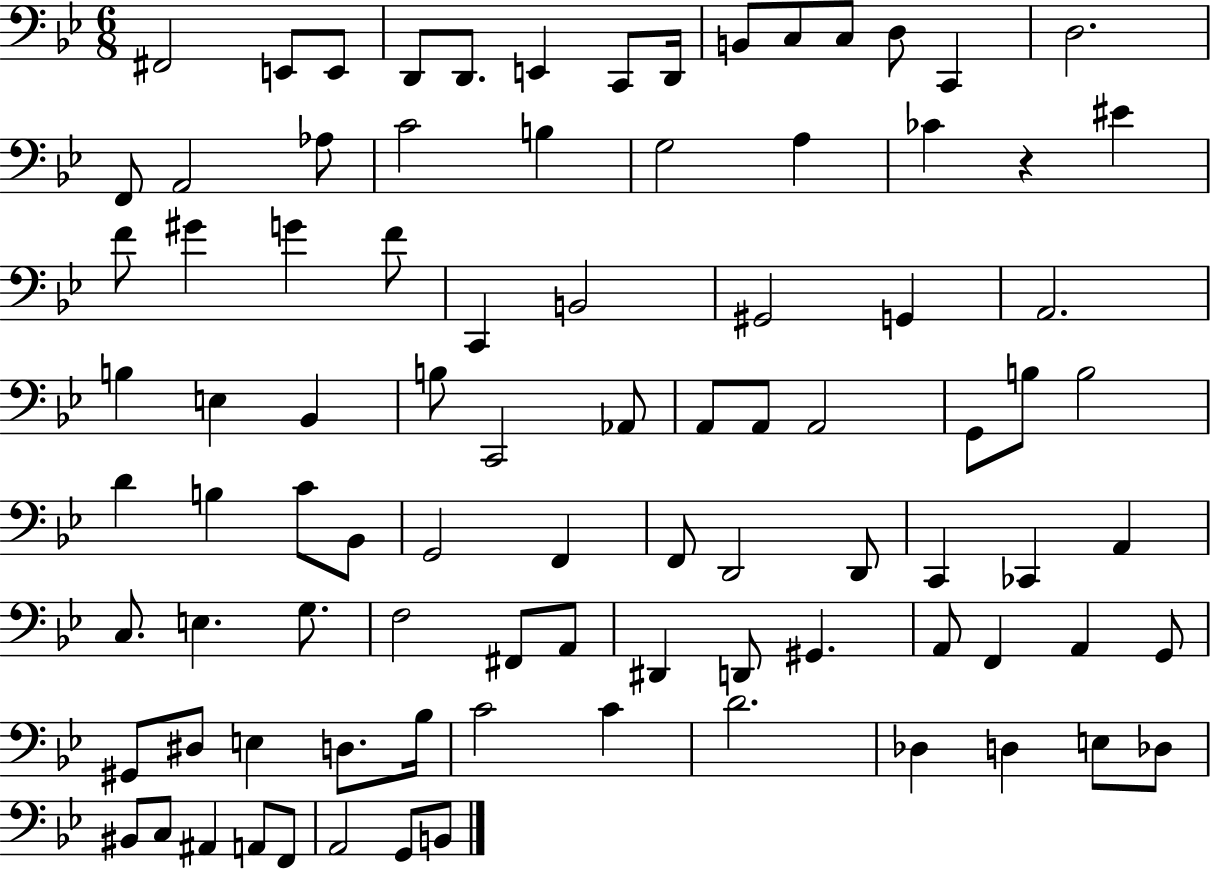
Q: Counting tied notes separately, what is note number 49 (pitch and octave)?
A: G2